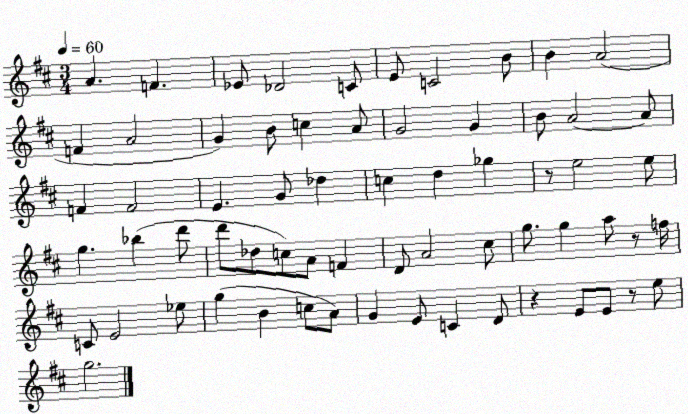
X:1
T:
M:3/4
L:1/8
Q:1/4=60
K:D
A3 =F3 | _E _D4 =C | E =C4 B | B2 (A4 |
=F2 A4 | G2) B =c2 A | G4 G2 | B A4- A |
=F2 =F4 | E3 G _d2 | =c2 d2 _g2 | z e4 e |
g3 (_b2 d' | d' _d =c) A =F2 | D A4 c | g3/2 g2 a z =f/2 |
=C E4 _e | (g2 B2 =c A) | G2 E =C2 D | z2 E E z e |
g6 |]